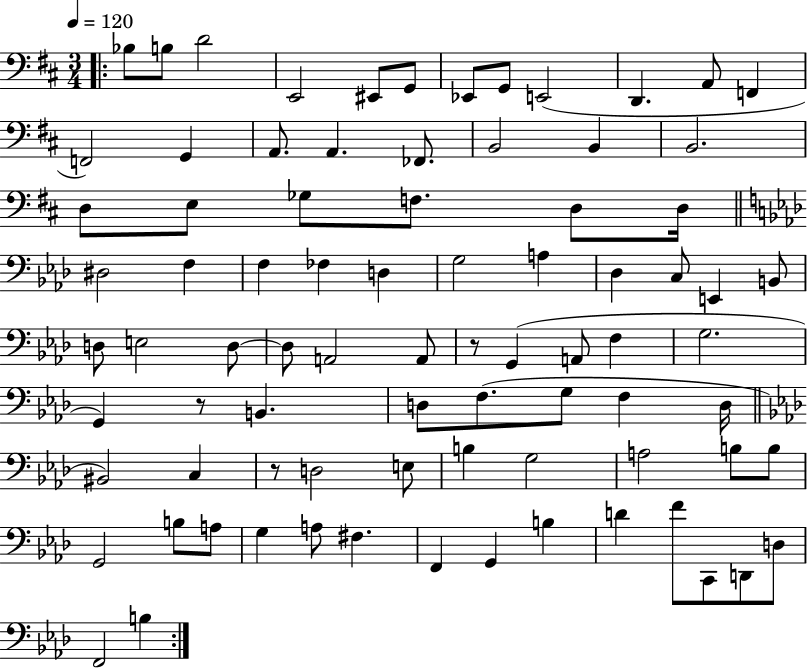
X:1
T:
M:3/4
L:1/8
Q:1/4=120
K:D clef=bass
|: _B, =B, D4 | E,,4 ^E,, G,, | _E,, G,, (=E,,4 | D,,3 A,, =F,,2 |
=F,,4) G,,2 | A,,3/2 A,,3 _F,,3/2 | B,,4 B,,2 | B,,6 |
D, E, _G, =F,3/2 D, D,/2 ||
K:Fm clef=bass
^D,4 F,2 | F,2 _F,2 =D,2 | G,4 =A,2 | D,2 C, =E,,2 =B,, |
=D, =E,4 =D,- | =D, =A,,4 =A,, | z (G,,2 =A,, F,2 | G,6 |
G,,2) z =B,,3 | =D, (F,3/2 G, F,2 =D,/2 ||
K:Ab clef=bass
^B,,4) C,2 | z =D,4 =E, | =B,2 G,4 | =A,4 =B, =B, |
G,,4 =B, =A, | G,2 =A, ^F,3 | F,,2 G,,2 =B,2 | =D2 F C,, =D,, =D, |
F,,4 =B,2 :|